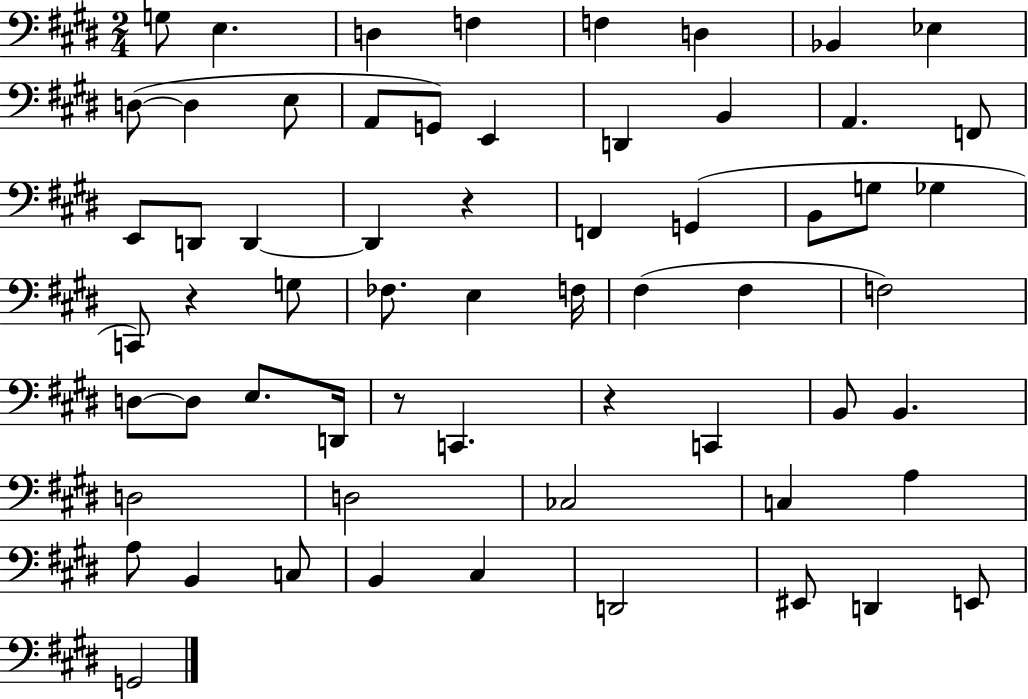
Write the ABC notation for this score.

X:1
T:
M:2/4
L:1/8
K:E clef=bass
=G, E,3 | =D,2 =F,2 | =F,2 =D,2 | _B,,2 _E,2 |
(=D,- =D,2 E, | A,, =G,,) E,,2 | =D,,2 B,,2 | A,,3 =F,, |
E,, =D,, =D,,2- | =D,,2 z2 | =F,,2 (=G,,2 | B,, =G, _G,2 |
=C,,) z2 =G, | _F,3/2 E,2 =F,/2 | (F,2 F,2 | =F,4) |
=D,- =D, E,3/2 =D,,/2 | z =C,,3 | z2 =C,,2 | B,, B,,3 |
=D,4 | =D,4 | _C,4 | =C,2 A,2 |
A, B,,2 =C, | B,,2 C,2 | =D,,4 | ^E,, =D,,2 =E,, |
=G,,4 |]